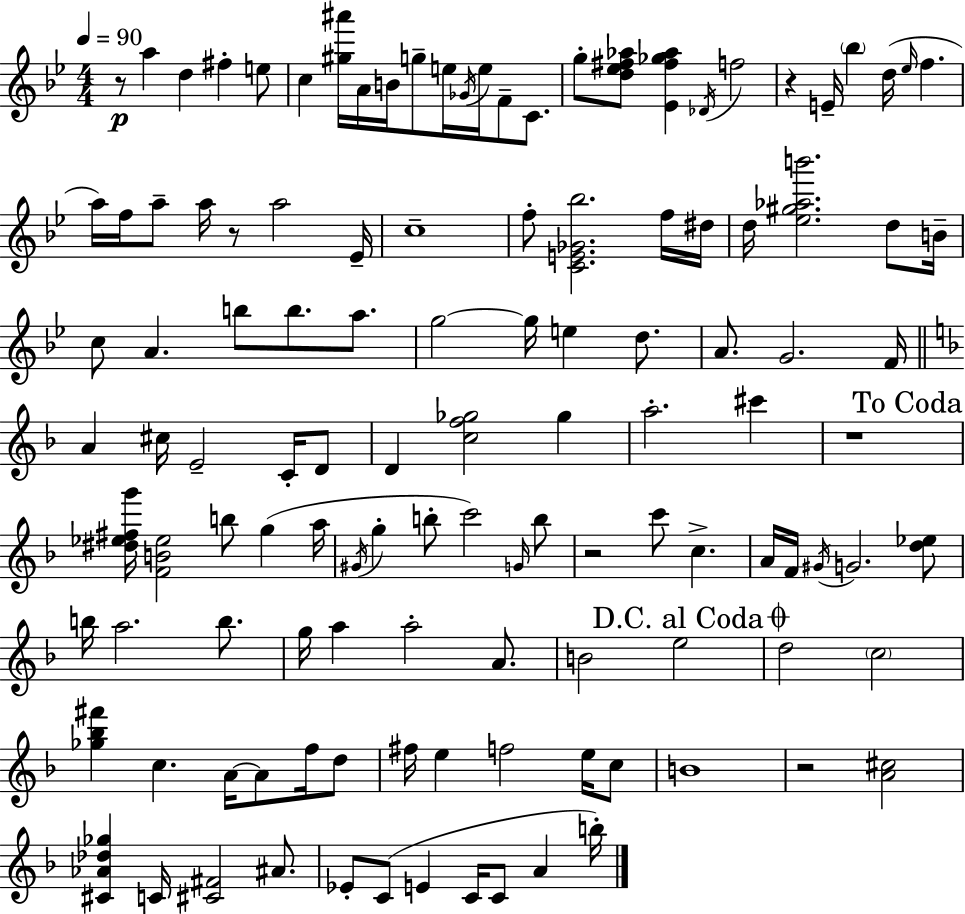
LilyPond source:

{
  \clef treble
  \numericTimeSignature
  \time 4/4
  \key bes \major
  \tempo 4 = 90
  r8\p a''4 d''4 fis''4-. e''8 | c''4 <gis'' ais'''>16 a'16 b'16 g''8-- e''16 \acciaccatura { ges'16 } e''16 f'8-- c'8. | g''8-. <d'' ees'' fis'' aes''>8 <ees' fis'' ges'' aes''>4 \acciaccatura { des'16 } f''2 | r4 e'16-- \parenthesize bes''4 d''16( \grace { ees''16 } f''4. | \break a''16) f''16 a''8-- a''16 r8 a''2 ees'16-- | c''1-- | f''8-. <c' e' ges' bes''>2. f''16 dis''16 | d''16 <ees'' gis'' aes'' b'''>2. d''8 b'16-- | \break c''8 a'4. b''8 b''8. a''8. | g''2~ g''16 e''4 d''8. | a'8. g'2. f'16 | \bar "||" \break \key f \major a'4 cis''16 e'2-- c'16-. d'8 | d'4 <c'' f'' ges''>2 ges''4 | a''2.-. cis'''4 | r1 | \break \once \override Score.RehearsalMark.break-visibility = #begin-of-line-invisible \once \override Score.RehearsalMark.self-alignment-X = #RIGHT \mark "To Coda" <dis'' ees'' fis'' g'''>16 <f' b' ees''>2 b''8 g''4( a''16 | \acciaccatura { gis'16 } g''4-. b''8-. c'''2) \grace { g'16 } b''8 | r2 c'''8 c''4.-> | a'16 f'16 \acciaccatura { gis'16 } g'2. <d'' ees''>8 | \break b''16 a''2. b''8. | g''16 a''4 a''2-. a'8. | b'2 e''2 | \once \override Score.RehearsalMark.break-visibility = #begin-of-line-invisible \once \override Score.RehearsalMark.self-alignment-X = #RIGHT \mark "D.C. al Coda" <>^\markup { \musicglyph "scripts.coda" } d''2 \parenthesize c''2 | \break <ges'' bes'' fis'''>4 c''4. a'16~ a'8 f''16 d''8 | fis''16 e''4 f''2 e''16 c''8 | b'1 | r2 <a' cis''>2 | \break <cis' aes' des'' ges''>4 c'16 <cis' fis'>2 ais'8. | ees'8-. c'8( e'4 c'16 c'8 a'4 b''16-.) | \bar "|."
}